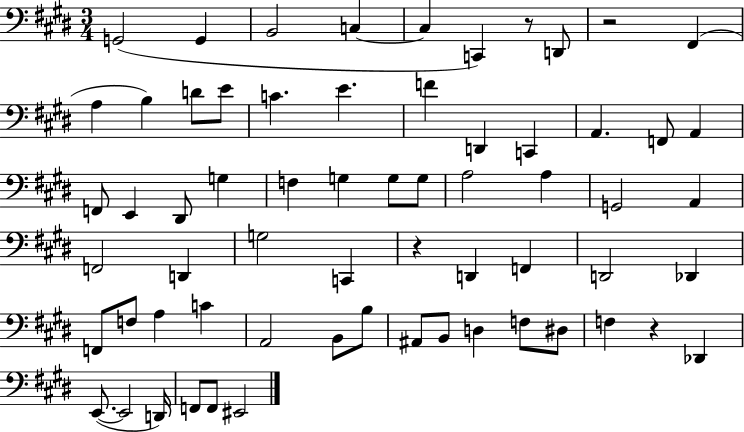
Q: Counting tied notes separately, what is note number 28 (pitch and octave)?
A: G3